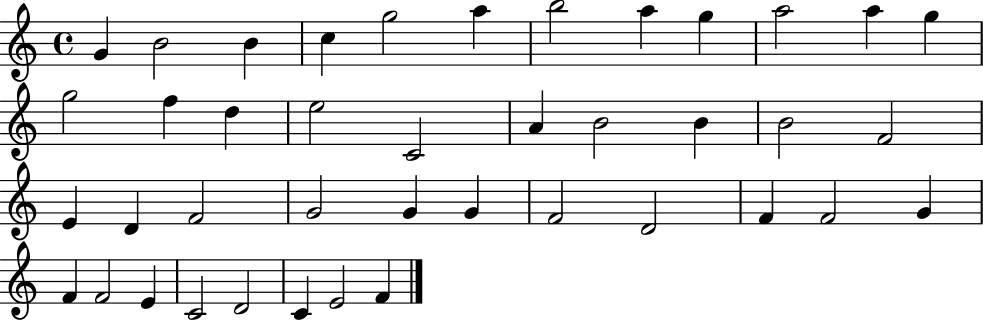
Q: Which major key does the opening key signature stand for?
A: C major